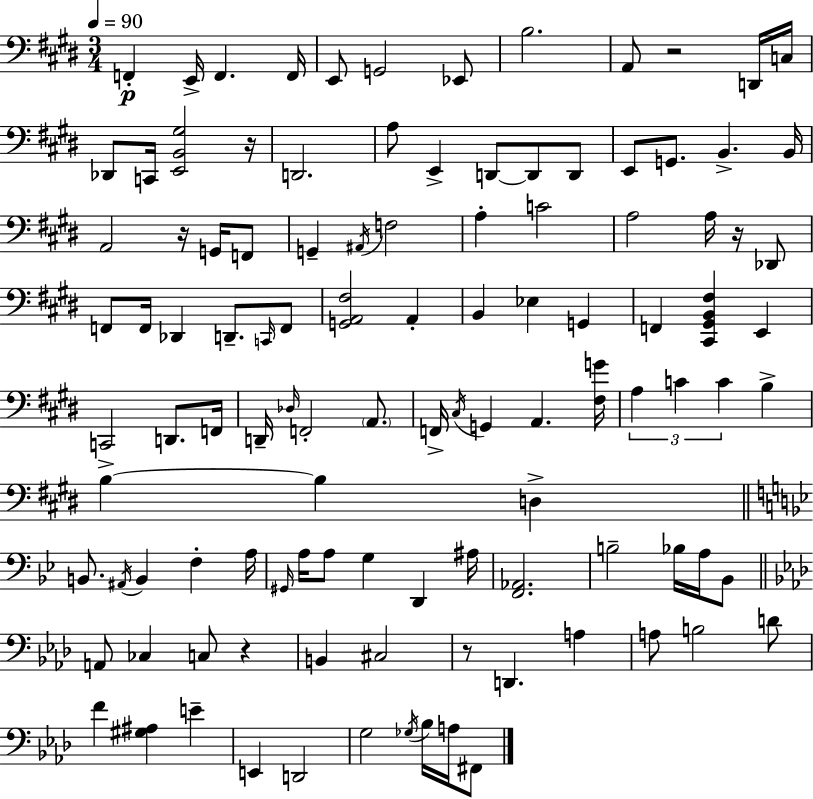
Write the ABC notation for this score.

X:1
T:
M:3/4
L:1/8
Q:1/4=90
K:E clef=bass
!p!.=F,,2 !accent!E,,/2 =F,,3 =F,,/2 | E,, =G,,4 _E,, | B,6 | A,, z4 =D,,/2 =C,/2 |
_D,, =C,,/2 [E,,B,,G,]4 z/2 | =D,,6 | A, !accent!E,,2 =D,,- =D,, =D,, | E,, =G,,3/2 !accent!B,,3 B,,/2 |
A,,4 z/2 =G,,/2 =F,, | !tenuto!=G,,2 {/^A,,/2} =F,4 | .A,2 =C4 | A,4 A,/2 z/2 _D,, |
=F,, =F,,/2 _D,,2 !tenuto!=D,,3/2 {=C,,/2} =F,, | [=G,,A,,F,]4 .A,,2 | B,,2 _E,2 =G,,2 | =F,,2 [C,,G,,B,,^F,]2 E,,2 |
!accent!=C,,4 =D,,3/2 =F,,/2 | !tenuto!=D,,/2 {_D,/2} .=F,,4 A,,3/2 | !accent!=F,,/2 {/C,/2} =G,,2 A,,3 [^F,=G]/2 | (3A,2 =C2 =C2 !accent!B,2 |
B,2- B,2 !accent!=D,2 ||
K:Bb clef=bass
=B,,3/2 {/^A,,/2} =B,,2 .F,2 =A,/2 | {^G,,/2} A,/2 A, =G,2 D,,2 ^A,/2 | [F,,_A,,]6 | !tenuto!=B,4 _B,/2 A,/2 _B,, ||
K:Ab clef=bass
=A,, _C,2 =C, z2 | =B,,2 ^C,4 | z =D,,3 =A,2 | =A, =B,4 =D |
F2 [^G,^A,]2 !tenuto!=E2 | =E,,2 =D,,4 | G,4 {/_G,/2} B,/2 =A,/2 ^F,, |]